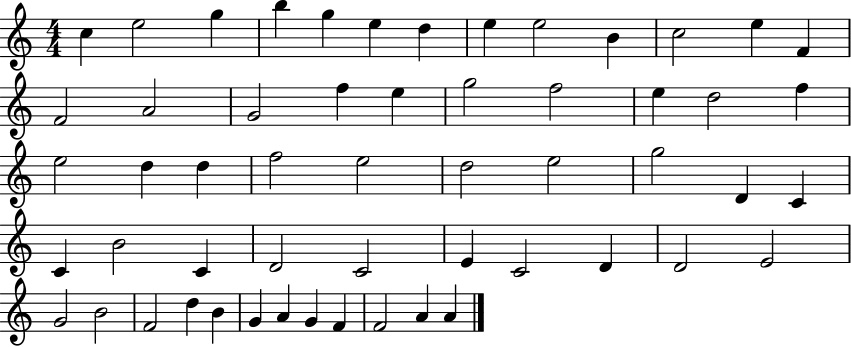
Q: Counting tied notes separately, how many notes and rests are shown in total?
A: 55